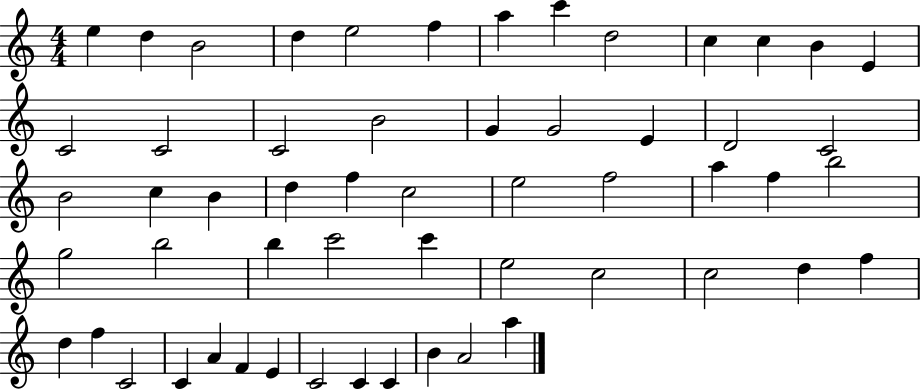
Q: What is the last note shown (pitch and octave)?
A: A5